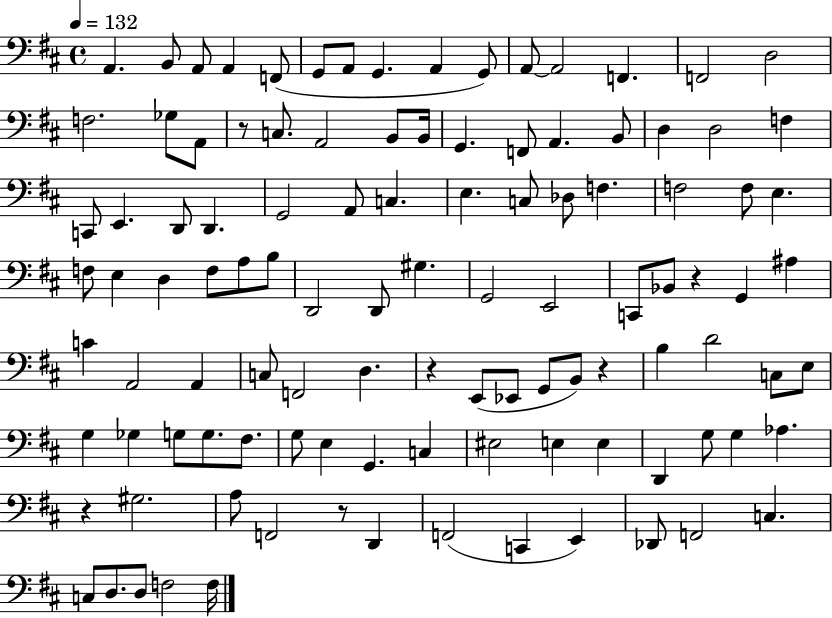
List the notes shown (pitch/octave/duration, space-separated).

A2/q. B2/e A2/e A2/q F2/e G2/e A2/e G2/q. A2/q G2/e A2/e A2/h F2/q. F2/h D3/h F3/h. Gb3/e A2/e R/e C3/e. A2/h B2/e B2/s G2/q. F2/e A2/q. B2/e D3/q D3/h F3/q C2/e E2/q. D2/e D2/q. G2/h A2/e C3/q. E3/q. C3/e Db3/e F3/q. F3/h F3/e E3/q. F3/e E3/q D3/q F3/e A3/e B3/e D2/h D2/e G#3/q. G2/h E2/h C2/e Bb2/e R/q G2/q A#3/q C4/q A2/h A2/q C3/e F2/h D3/q. R/q E2/e Eb2/e G2/e B2/e R/q B3/q D4/h C3/e E3/e G3/q Gb3/q G3/e G3/e. F#3/e. G3/e E3/q G2/q. C3/q E#3/h E3/q E3/q D2/q G3/e G3/q Ab3/q. R/q G#3/h. A3/e F2/h R/e D2/q F2/h C2/q E2/q Db2/e F2/h C3/q. C3/e D3/e. D3/e F3/h F3/s